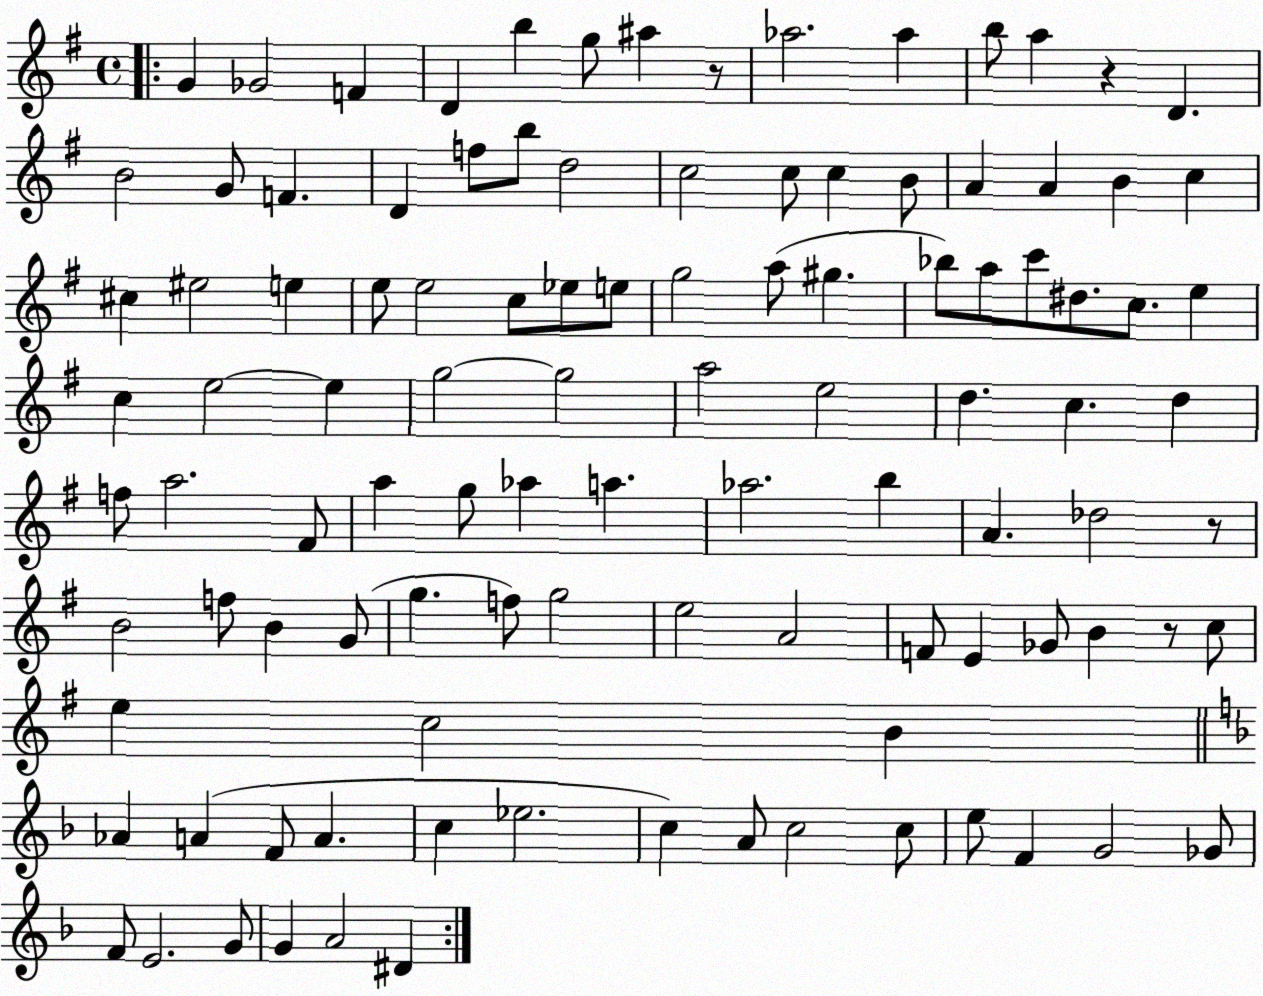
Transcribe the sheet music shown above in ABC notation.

X:1
T:
M:C
L:1/8
K:G
|: G2 _G4 =F2 | D2 b2 g ^a2 z | _a6 _a2 | b a2 z2 D3 |
B4 G =F3 | D2 =f b d4 | c4 c c2 B | A2 A2 B2 c2 |
^c2 ^e4 =e2 | e e4 c _e =e | g4 (a ^g3 | _b) a c' ^d3/2 c3/2 e2 |
c2 e4- e2 | g4- g4 | a4 e4 | d3 c3 d2 |
=f a6 ^F | a2 g _a2 =a3 | _a6 b2 | A3 _d4 z |
B4 =f B2 (G | g3 =f) g4 | e4 A4 | =F E2 _G B2 z c |
e2 c4 B2 ||
K:F
_A2 (=A2 F =A3 | c2 _e6 | c2) A c4 c | e F2 G4 _G |
F E6 G | G2 A4 ^D2 :|